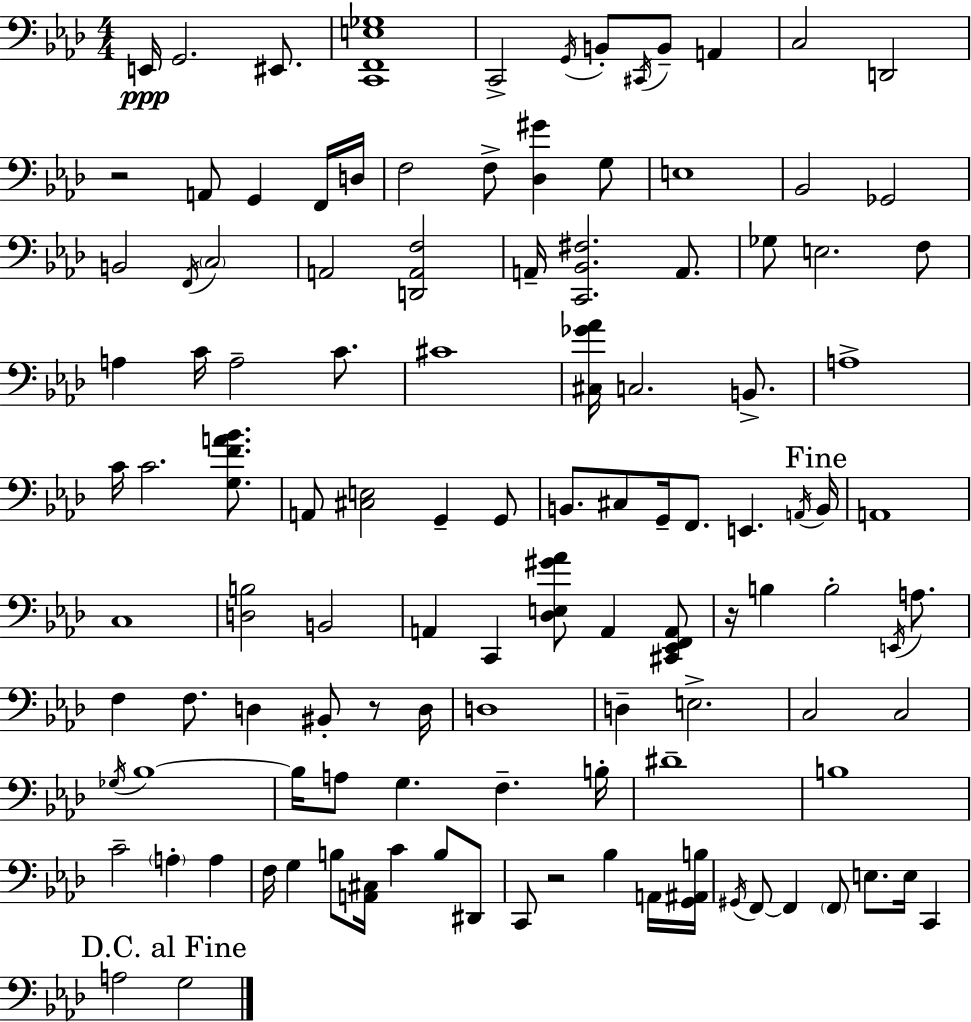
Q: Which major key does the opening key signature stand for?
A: Ab major